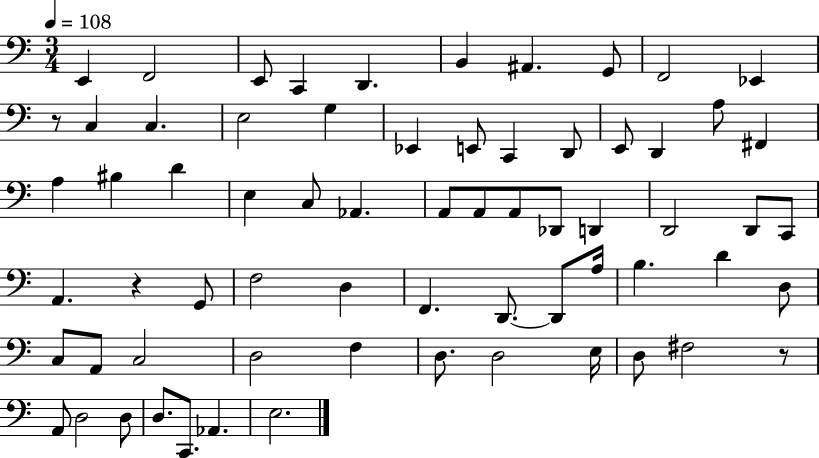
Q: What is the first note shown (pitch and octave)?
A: E2